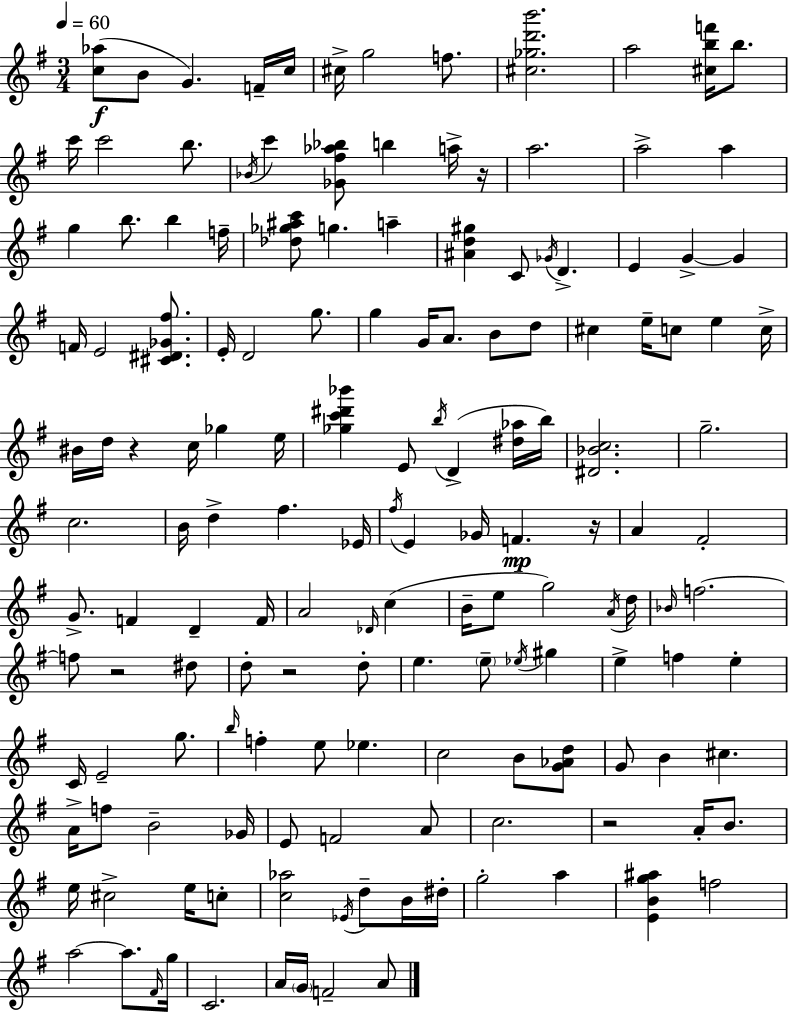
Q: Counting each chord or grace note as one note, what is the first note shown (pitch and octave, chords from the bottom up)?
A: [C5,Ab5]